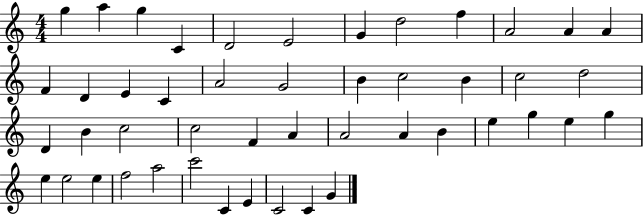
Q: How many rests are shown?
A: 0